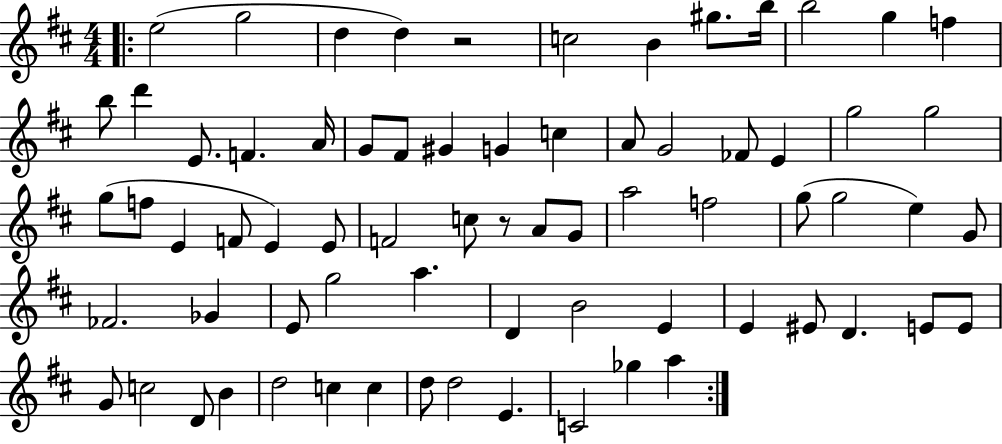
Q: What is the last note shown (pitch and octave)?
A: A5